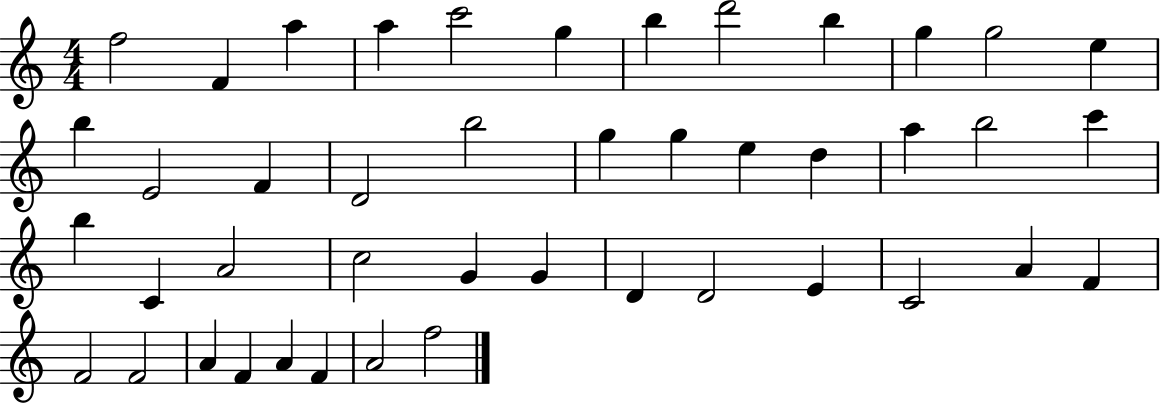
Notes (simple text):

F5/h F4/q A5/q A5/q C6/h G5/q B5/q D6/h B5/q G5/q G5/h E5/q B5/q E4/h F4/q D4/h B5/h G5/q G5/q E5/q D5/q A5/q B5/h C6/q B5/q C4/q A4/h C5/h G4/q G4/q D4/q D4/h E4/q C4/h A4/q F4/q F4/h F4/h A4/q F4/q A4/q F4/q A4/h F5/h